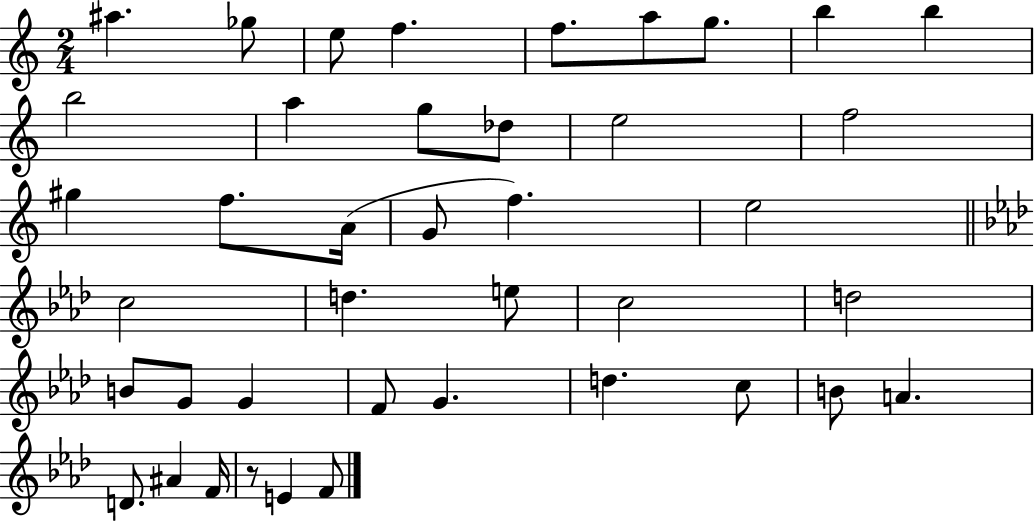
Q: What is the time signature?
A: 2/4